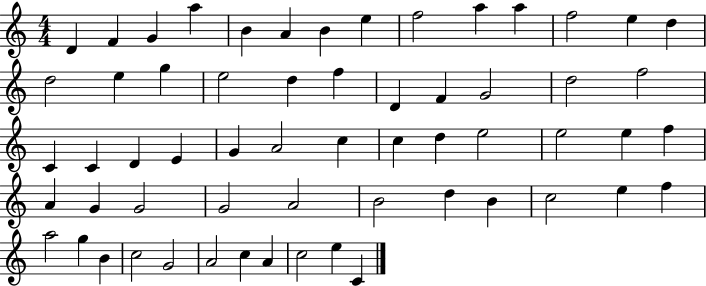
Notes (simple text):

D4/q F4/q G4/q A5/q B4/q A4/q B4/q E5/q F5/h A5/q A5/q F5/h E5/q D5/q D5/h E5/q G5/q E5/h D5/q F5/q D4/q F4/q G4/h D5/h F5/h C4/q C4/q D4/q E4/q G4/q A4/h C5/q C5/q D5/q E5/h E5/h E5/q F5/q A4/q G4/q G4/h G4/h A4/h B4/h D5/q B4/q C5/h E5/q F5/q A5/h G5/q B4/q C5/h G4/h A4/h C5/q A4/q C5/h E5/q C4/q